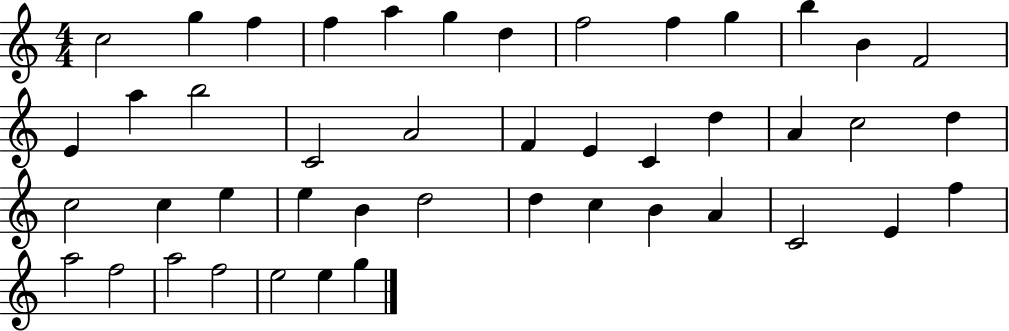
X:1
T:
M:4/4
L:1/8
K:C
c4 g2 f2 | f2 a2 g2 d2 | f4 f2 g2 | b2 B2 F4 |
E2 a2 b4 | C4 A4 | F2 E2 C2 d2 | A2 c4 d2 |
c4 c2 e2 | e2 B2 d4 | d2 c2 B2 A2 | C4 E2 f2 |
a4 f4 | a4 f4 | e4 e2 g2 |]